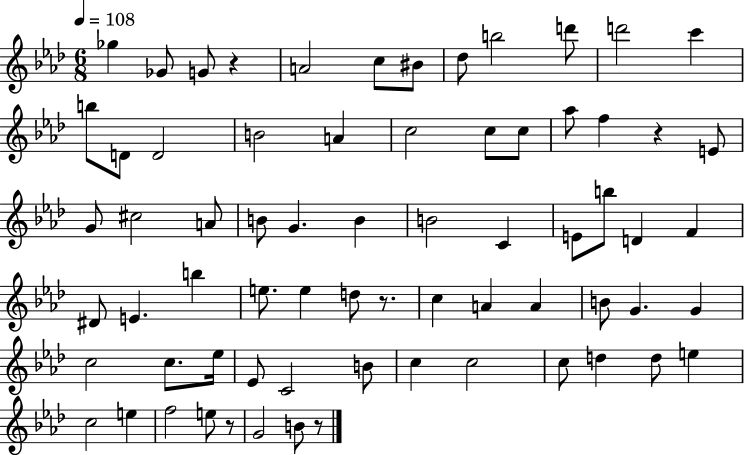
Gb5/q Gb4/e G4/e R/q A4/h C5/e B#4/e Db5/e B5/h D6/e D6/h C6/q B5/e D4/e D4/h B4/h A4/q C5/h C5/e C5/e Ab5/e F5/q R/q E4/e G4/e C#5/h A4/e B4/e G4/q. B4/q B4/h C4/q E4/e B5/e D4/q F4/q D#4/e E4/q. B5/q E5/e. E5/q D5/e R/e. C5/q A4/q A4/q B4/e G4/q. G4/q C5/h C5/e. Eb5/s Eb4/e C4/h B4/e C5/q C5/h C5/e D5/q D5/e E5/q C5/h E5/q F5/h E5/e R/e G4/h B4/e R/e